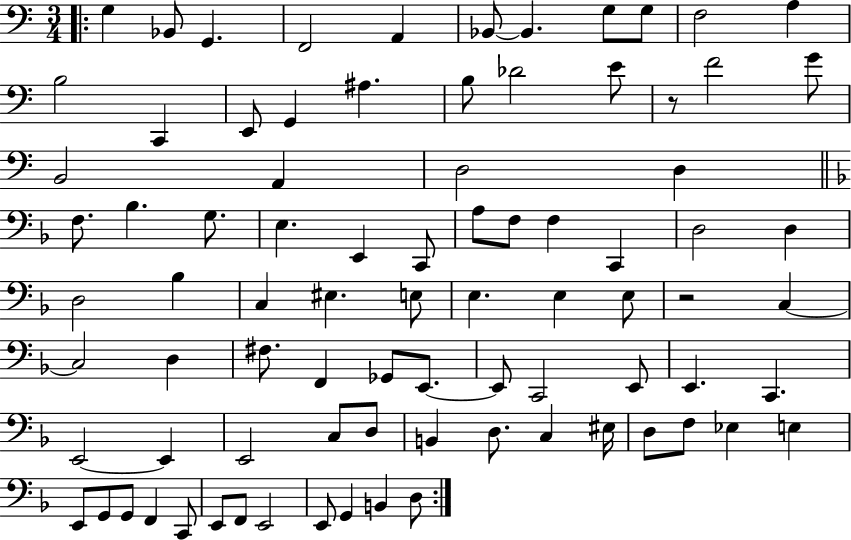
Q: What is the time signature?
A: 3/4